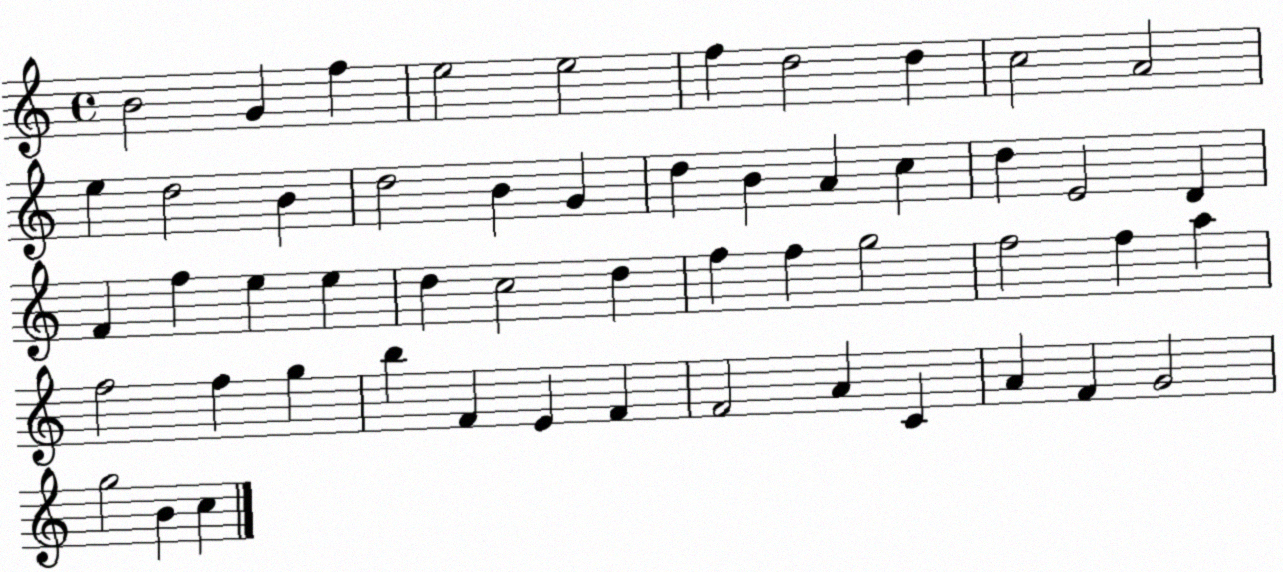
X:1
T:
M:C
L:1/8
K:C
B4 G2 f2 | e4 e4 | f2 d4 d2 | c4 A4 |
e2 d4 B2 | d4 B2 G2 | d2 B2 A2 c2 | d2 E4 D2 |
F2 f2 e2 e2 | d2 c4 d2 | f2 f2 g4 | f4 f2 a2 |
f4 f2 g2 | b2 F2 E2 F2 | F4 A2 C2 | A2 F2 G4 |
g4 B2 c2 |]